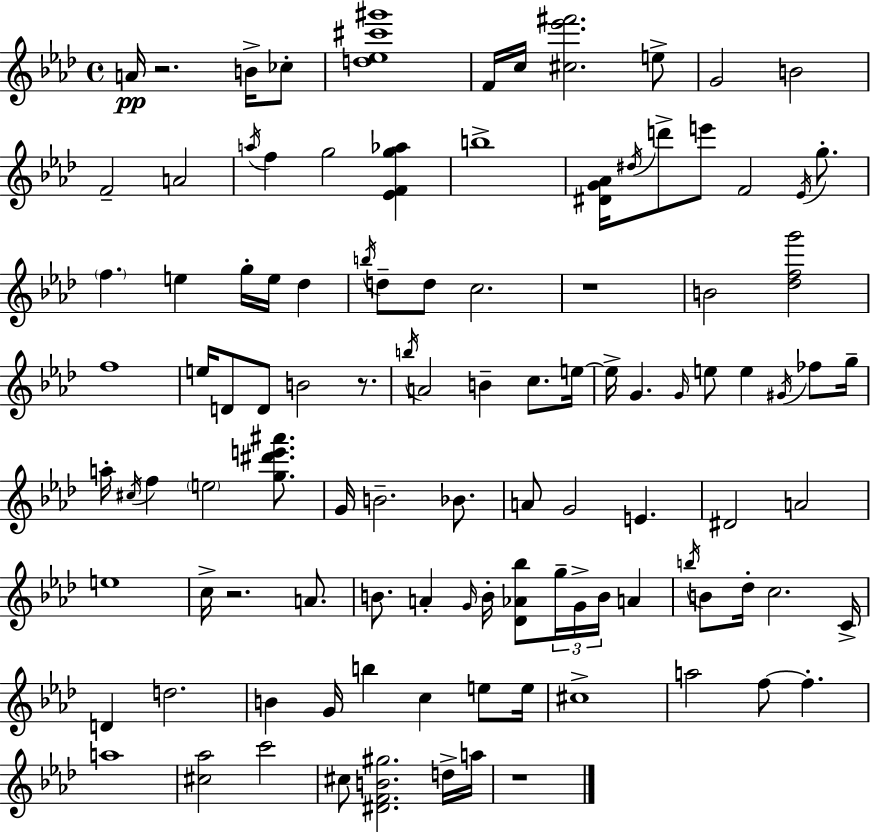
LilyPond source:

{
  \clef treble
  \time 4/4
  \defaultTimeSignature
  \key aes \major
  a'16\pp r2. b'16-> ces''8-. | <d'' ees'' cis''' gis'''>1 | f'16 c''16 <cis'' ees''' fis'''>2. e''8-> | g'2 b'2 | \break f'2-- a'2 | \acciaccatura { a''16 } f''4 g''2 <ees' f' g'' aes''>4 | b''1-> | <dis' g' aes'>16 \acciaccatura { dis''16 } d'''8-> e'''8 f'2 \acciaccatura { ees'16 } g''8.-. | \break \parenthesize f''4. e''4 g''16-. e''16 des''4 | \acciaccatura { b''16 } d''8-- d''8 c''2. | r1 | b'2 <des'' f'' g'''>2 | \break f''1 | e''16 d'8 d'8 b'2 r8. | \acciaccatura { b''16 } a'2 b'4-- c''8. e''16~ | e''16-> g'4. \grace { g'16 } e''8 e''4 \acciaccatura { gis'16 } fes''8 g''16-- | \break a''16-. \acciaccatura { cis''16 } f''4 \parenthesize e''2 <g'' dis''' e''' ais'''>8. | g'16 b'2.-- bes'8. | a'8 g'2 e'4. | dis'2 a'2 | \break e''1 | c''16-> r2. a'8. | b'8. a'4-. \grace { g'16 } b'16-. <des' aes' bes''>8 \tuplet 3/2 { g''16-- g'16-> b'16 } a'4 | \acciaccatura { b''16 } b'8 des''16-. c''2. c'16-> | \break d'4 d''2. | b'4 g'16 b''4 c''4 e''8 e''16 | cis''1-> | a''2 f''8~ f''4.-. | \break a''1 | <cis'' aes''>2 c'''2 | cis''8 <dis' f' b' gis''>2. d''16-> a''16 | r1 | \break \bar "|."
}